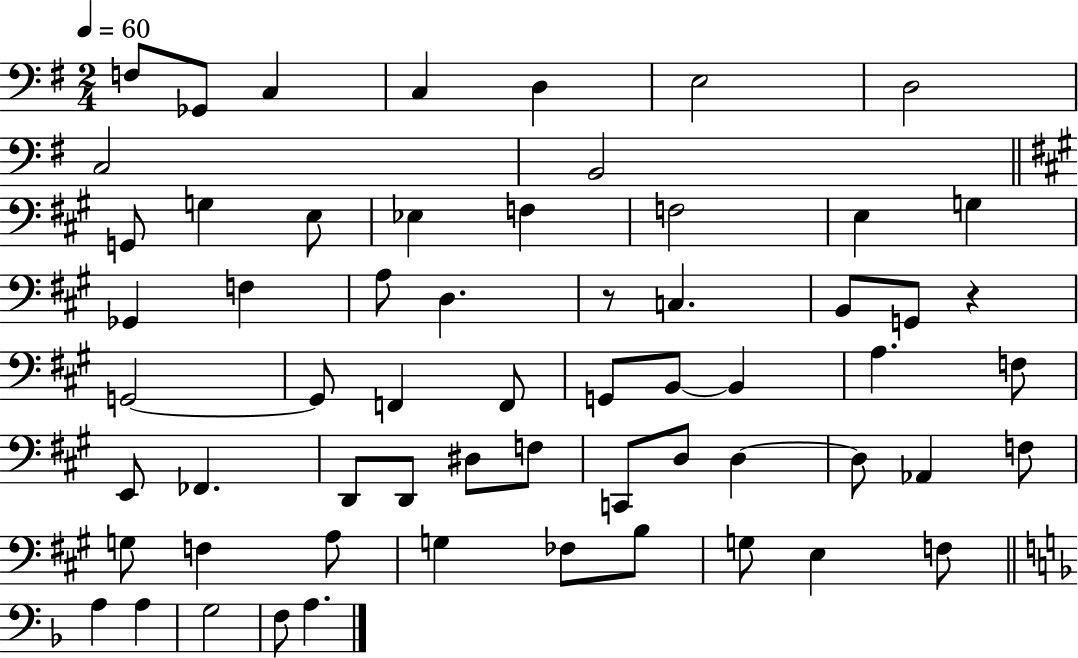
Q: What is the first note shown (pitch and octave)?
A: F3